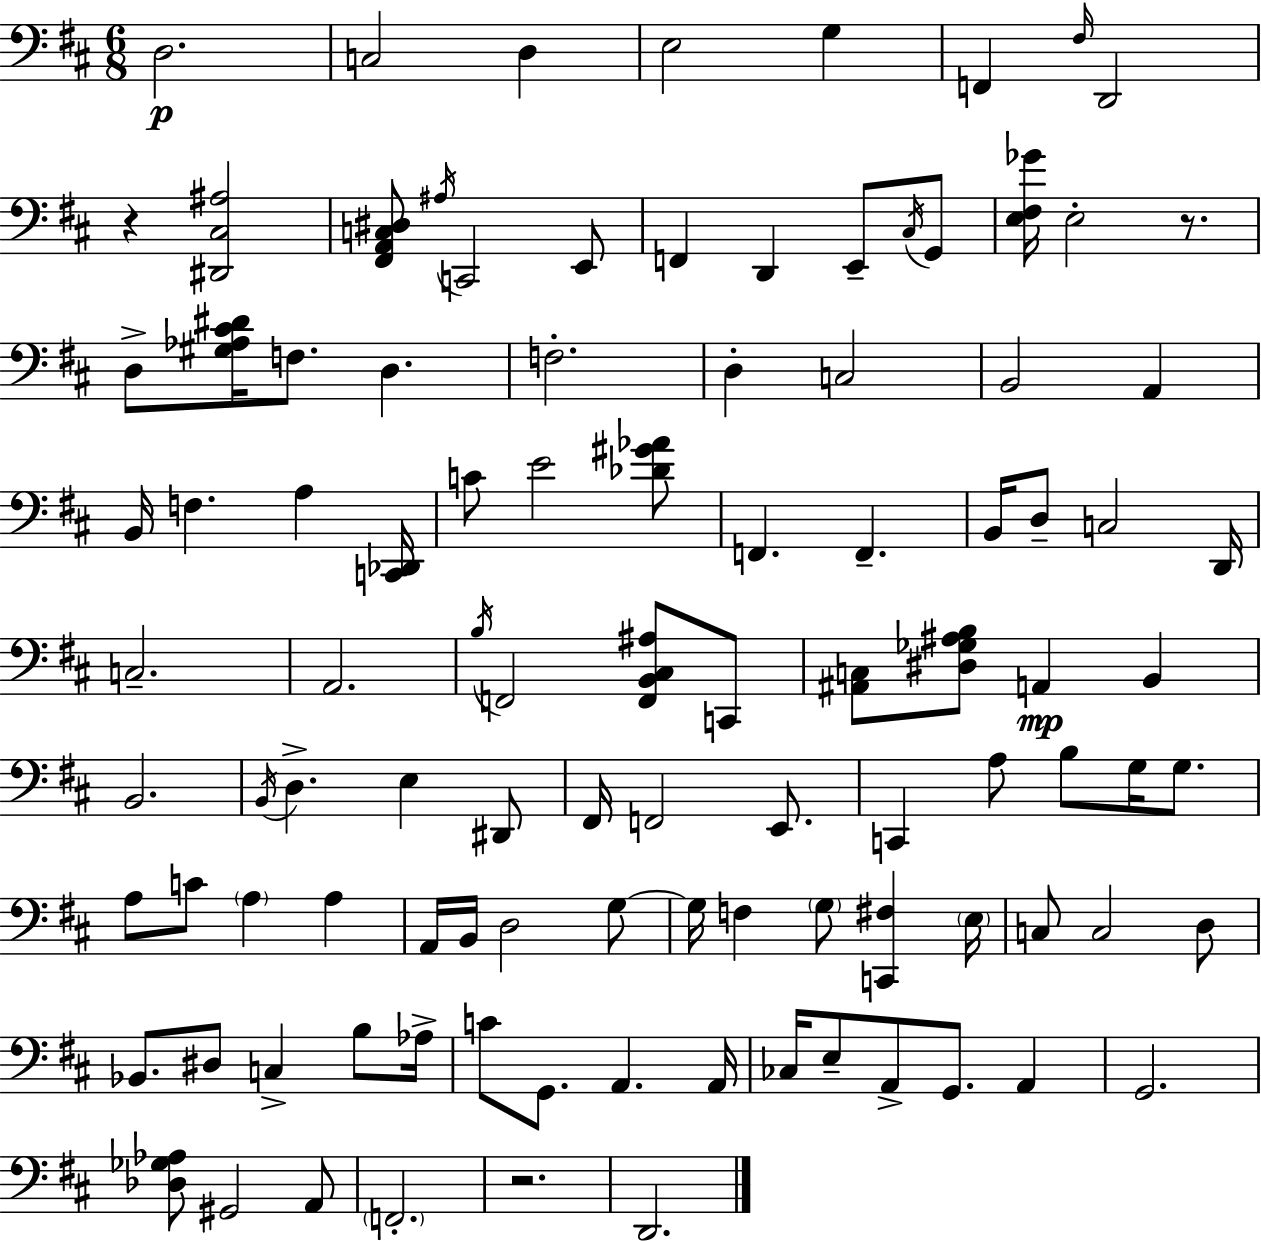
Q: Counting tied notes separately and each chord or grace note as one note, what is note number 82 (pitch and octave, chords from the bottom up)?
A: Bb2